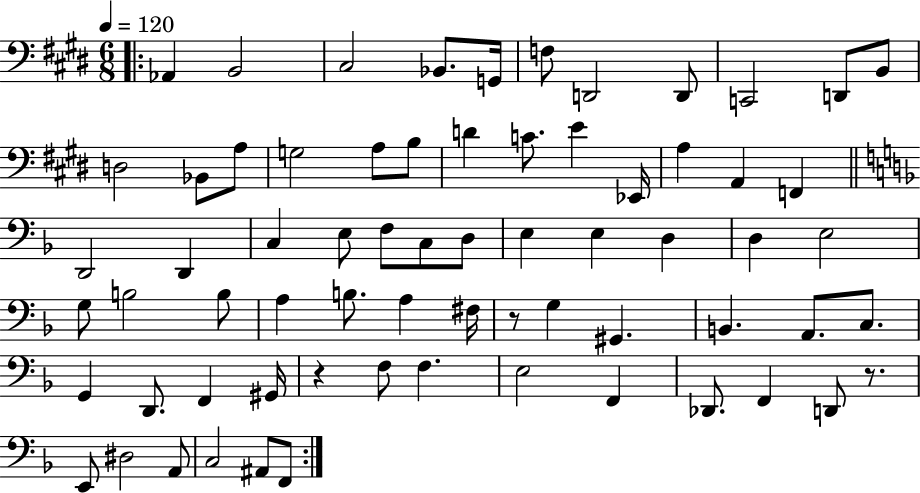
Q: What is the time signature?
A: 6/8